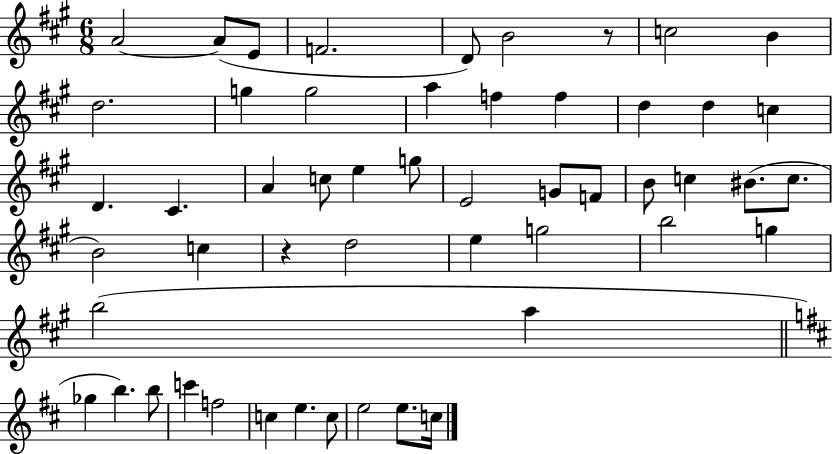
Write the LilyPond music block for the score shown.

{
  \clef treble
  \numericTimeSignature
  \time 6/8
  \key a \major
  a'2~ a'8( e'8 | f'2. | d'8) b'2 r8 | c''2 b'4 | \break d''2. | g''4 g''2 | a''4 f''4 f''4 | d''4 d''4 c''4 | \break d'4. cis'4. | a'4 c''8 e''4 g''8 | e'2 g'8 f'8 | b'8 c''4 bis'8.( c''8. | \break b'2) c''4 | r4 d''2 | e''4 g''2 | b''2 g''4 | \break b''2( a''4 | \bar "||" \break \key d \major ges''4 b''4.) b''8 | c'''4 f''2 | c''4 e''4. c''8 | e''2 e''8. c''16 | \break \bar "|."
}